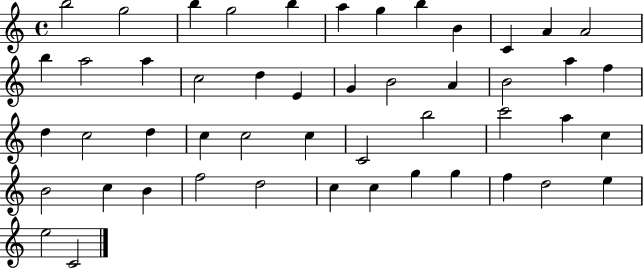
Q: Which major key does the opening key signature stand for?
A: C major